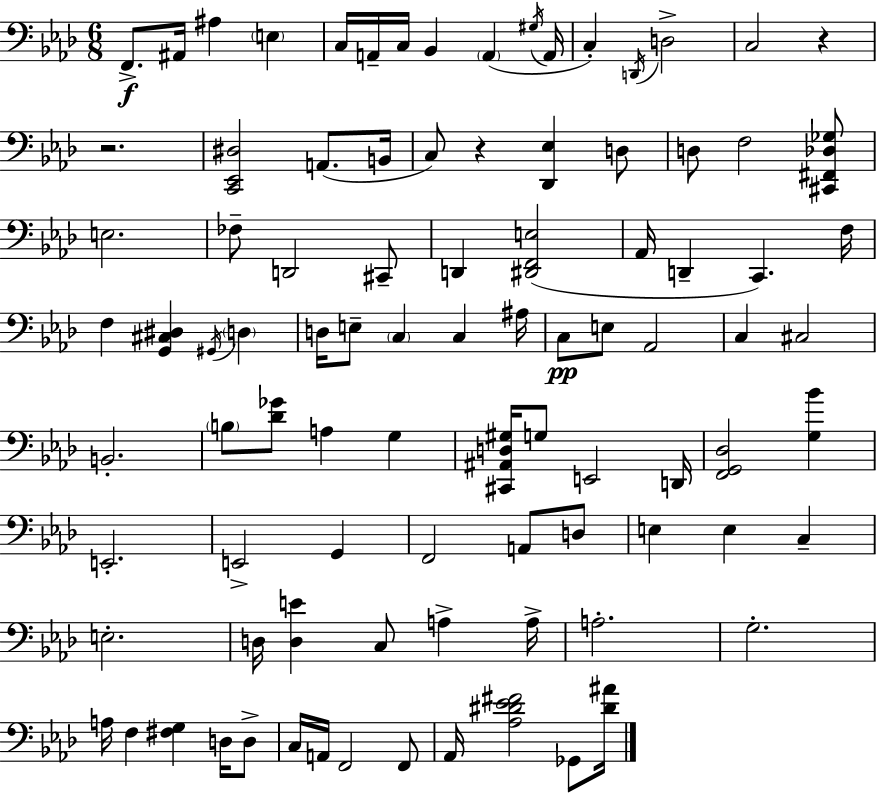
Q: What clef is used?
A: bass